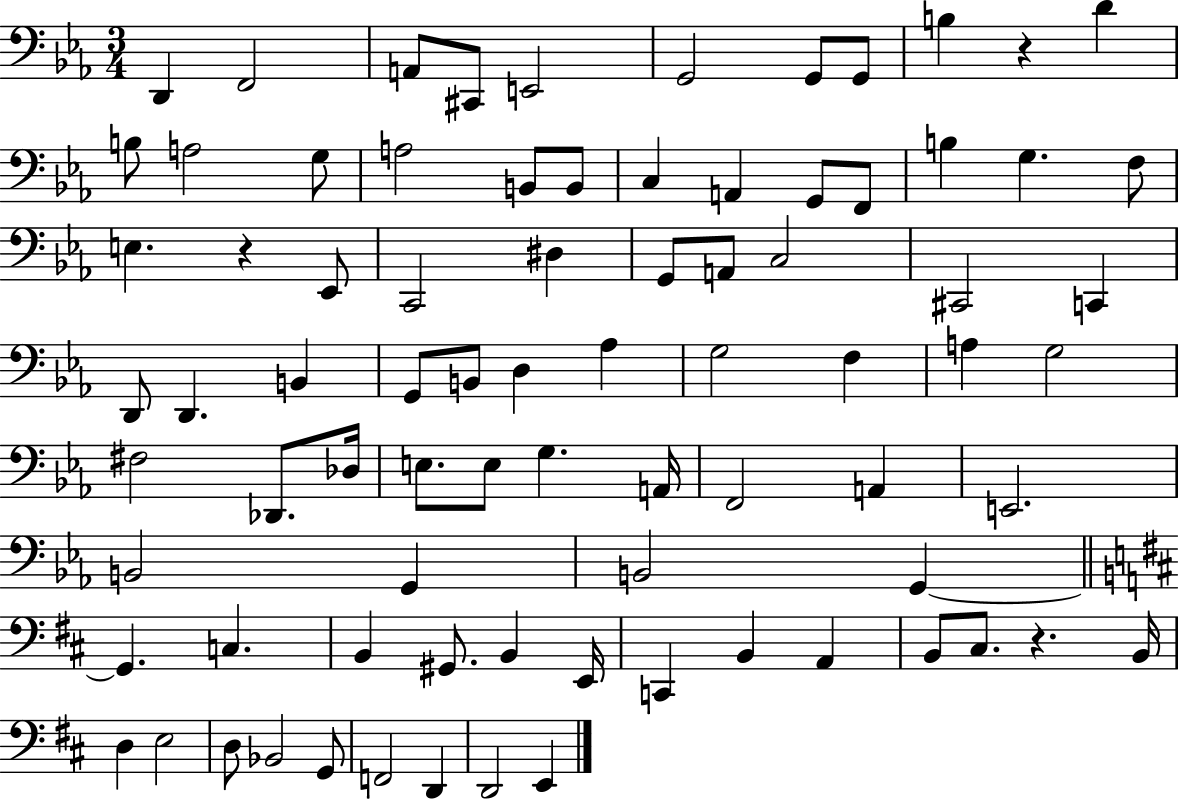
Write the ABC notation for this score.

X:1
T:
M:3/4
L:1/8
K:Eb clef=bass
D,,2 F,,4 | =A,, ^C,, =E,,4 | G,,4 G,, G,, | =B,2 z2 D2 |
=B, =A,4 G, | =A,4 =B,, =B,, | C,2 =A,,2 G,, F,, | =B,2 G,3 F, |
=E,3 z2 _E,, | C,,4 ^D,2 | G,, =A,, C,4 | ^C,,4 =C,,2 |
D,, D,,3 =B,,2 | G,, =B,, D,2 A,2 | G,4 F,2 | =A,2 G,4 |
^F,4 _D,,3/2 _D,/2 | =E,3/2 =E, G,3 =A,,/2 | F,,4 =A,,2 | =E,,6 |
=B,,4 G,,2 | =B,,4 G,,2- ||
K:Bm clef=bass
G,,3 =C,3 | B,,2 ^G,,3/2 B,,2 E,,/2 | =C,,2 B,,2 A,,2 | B,, C,3/2 z3 B,,/2 |
D,2 E,4 | D, _B,,4 G,, | =F,,4 D,,2 | D,,4 E,,2 |]